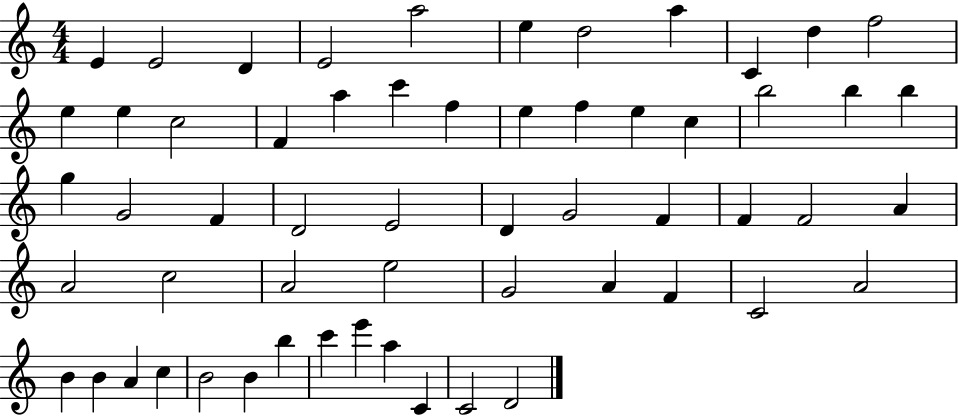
X:1
T:
M:4/4
L:1/8
K:C
E2 E4 D2 | E4 a4 | e2 d4 a2 | C2 d2 f4 |
e2 e2 c4 | F2 a2 c'2 f2 | e2 f2 e2 c2 | b4 b2 b2 |
g2 G4 F2 | D4 E4 | D2 G4 F2 | F2 F4 A2 |
A4 c4 | A4 e4 | G4 A2 F2 | C4 A4 |
B2 B2 A2 c2 | B4 B2 b2 | c'2 e'2 a2 C2 | C4 D4 |]